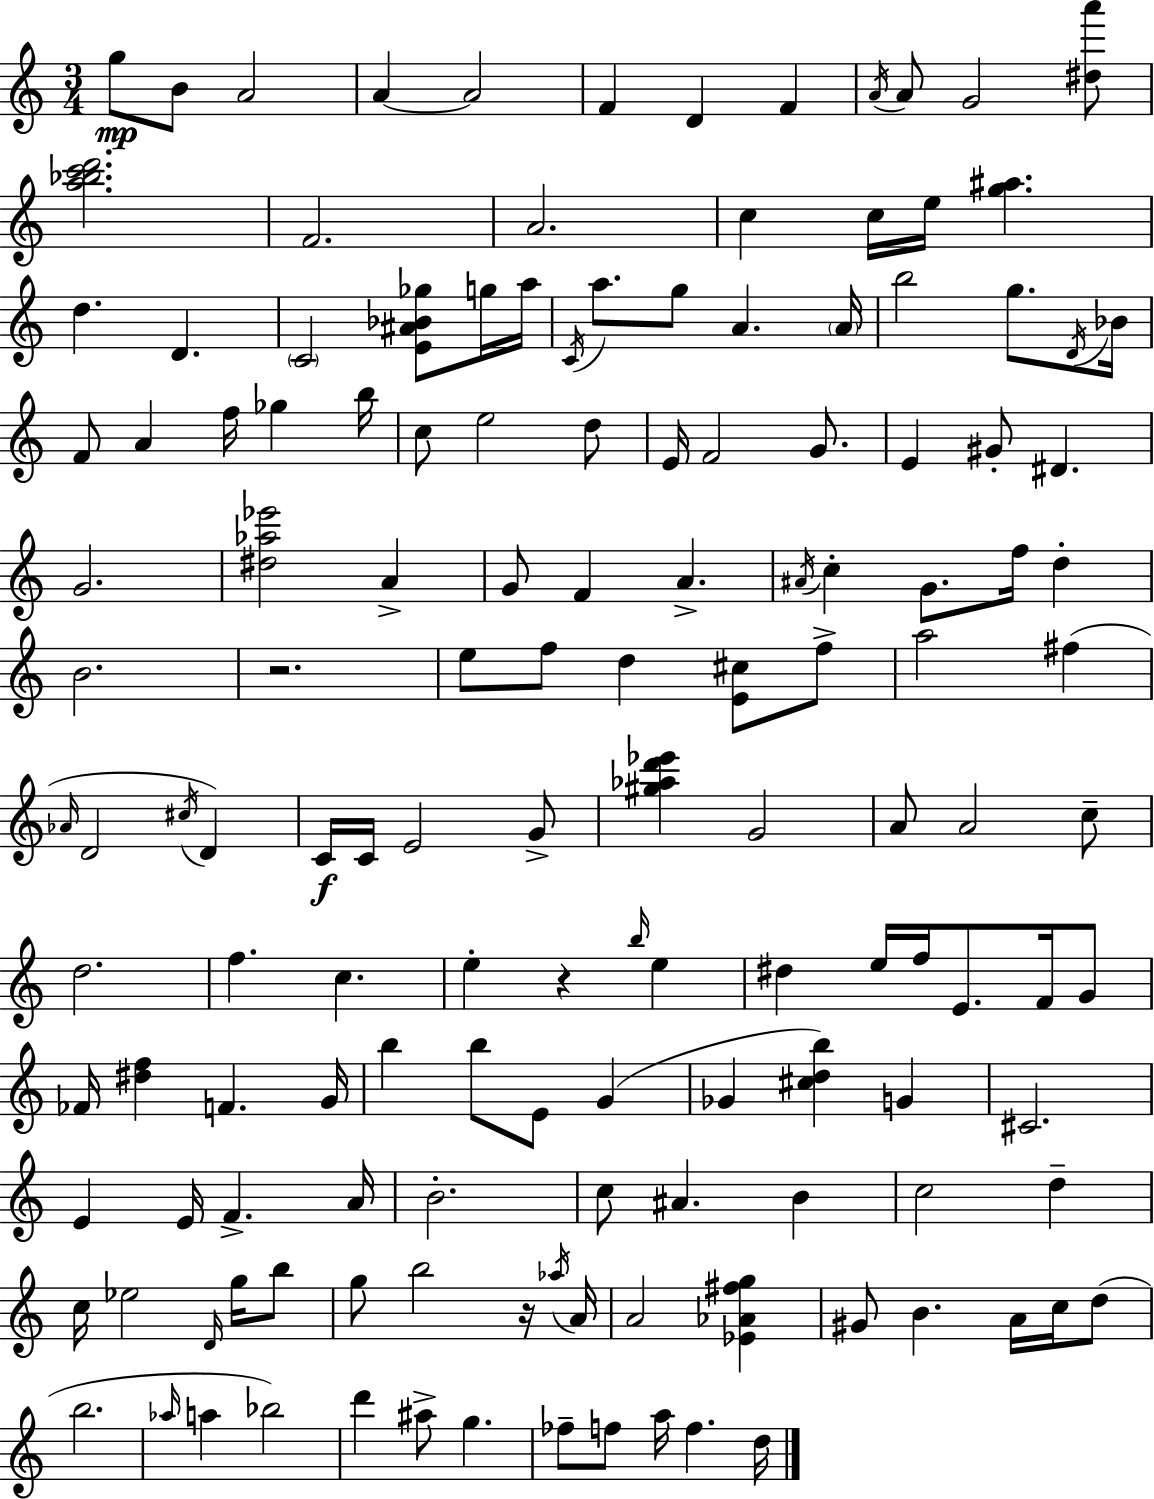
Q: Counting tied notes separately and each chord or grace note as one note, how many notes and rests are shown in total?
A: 145